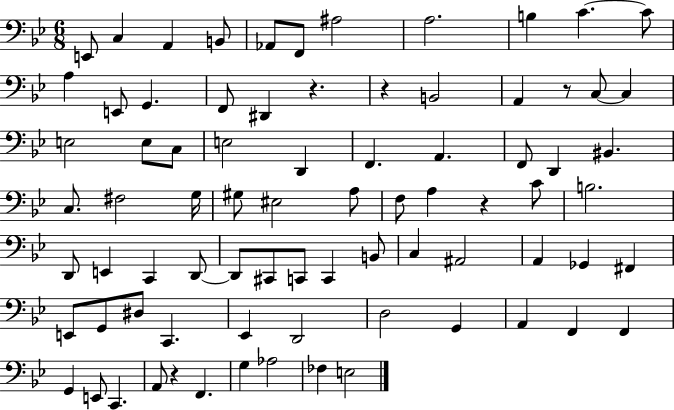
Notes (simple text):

E2/e C3/q A2/q B2/e Ab2/e F2/e A#3/h A3/h. B3/q C4/q. C4/e A3/q E2/e G2/q. F2/e D#2/q R/q. R/q B2/h A2/q R/e C3/e C3/q E3/h E3/e C3/e E3/h D2/q F2/q. A2/q. F2/e D2/q B#2/q. C3/e. F#3/h G3/s G#3/e E#3/h A3/e F3/e A3/q R/q C4/e B3/h. D2/e E2/q C2/q D2/e D2/e C#2/e C2/e C2/q B2/e C3/q A#2/h A2/q Gb2/q F#2/q E2/e G2/e D#3/e C2/q. Eb2/q D2/h D3/h G2/q A2/q F2/q F2/q G2/q E2/e C2/q. A2/e R/q F2/q. G3/q Ab3/h Fb3/q E3/h